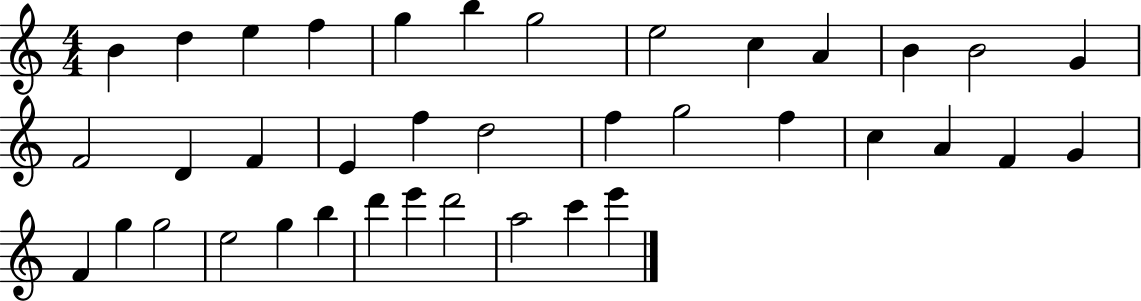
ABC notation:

X:1
T:
M:4/4
L:1/8
K:C
B2 d2 e2 f2 | g2 b2 g4 | e4 c2 A2 | B2 B4 G2 |
F4 D2 F2 | E2 f2 d4 | f2 g4 f2 | c2 A2 F2 G2 |
F2 g2 g4 | e4 g2 b2 | d'2 e'2 d'4 | a4 c'2 e'2 |]